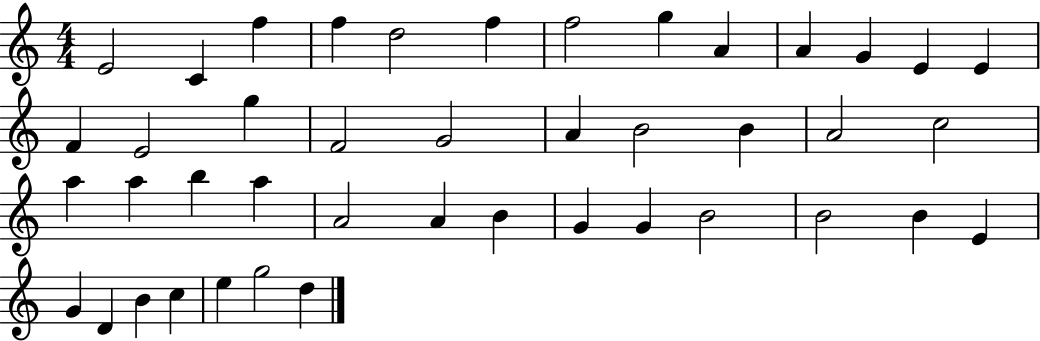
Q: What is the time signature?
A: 4/4